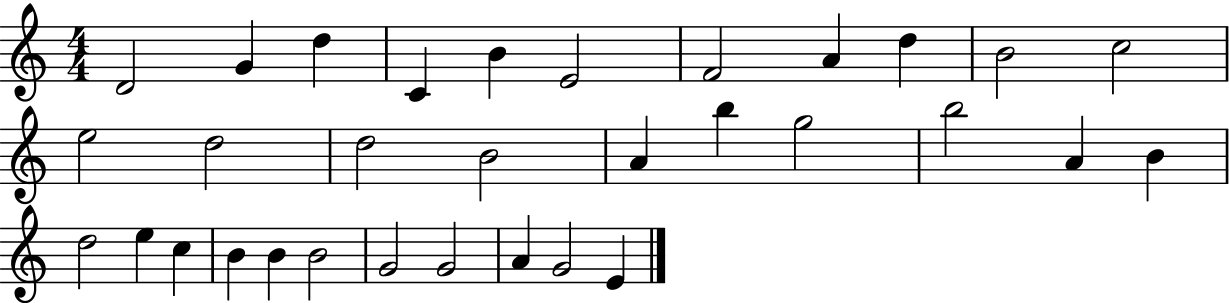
D4/h G4/q D5/q C4/q B4/q E4/h F4/h A4/q D5/q B4/h C5/h E5/h D5/h D5/h B4/h A4/q B5/q G5/h B5/h A4/q B4/q D5/h E5/q C5/q B4/q B4/q B4/h G4/h G4/h A4/q G4/h E4/q